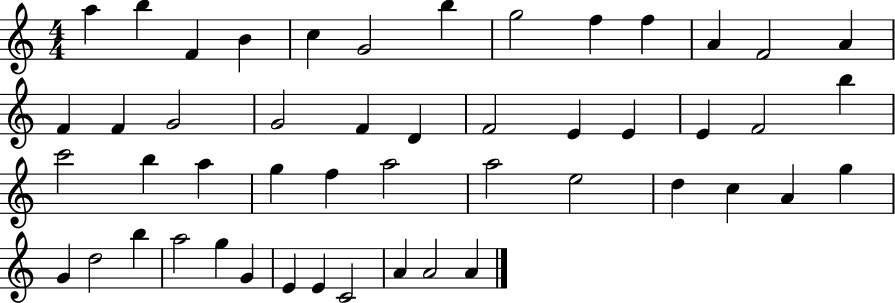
{
  \clef treble
  \numericTimeSignature
  \time 4/4
  \key c \major
  a''4 b''4 f'4 b'4 | c''4 g'2 b''4 | g''2 f''4 f''4 | a'4 f'2 a'4 | \break f'4 f'4 g'2 | g'2 f'4 d'4 | f'2 e'4 e'4 | e'4 f'2 b''4 | \break c'''2 b''4 a''4 | g''4 f''4 a''2 | a''2 e''2 | d''4 c''4 a'4 g''4 | \break g'4 d''2 b''4 | a''2 g''4 g'4 | e'4 e'4 c'2 | a'4 a'2 a'4 | \break \bar "|."
}